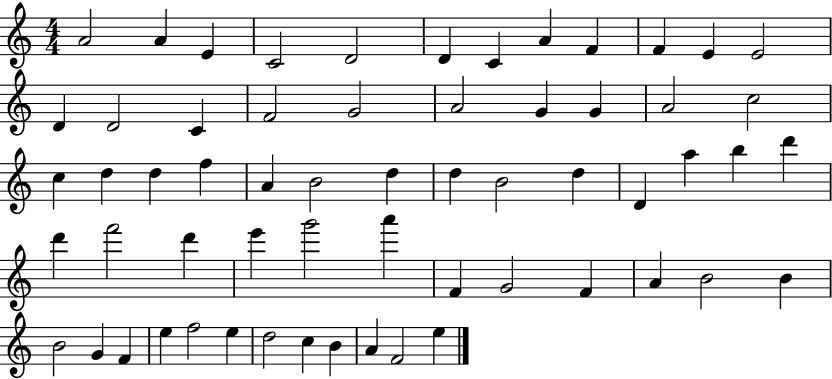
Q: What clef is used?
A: treble